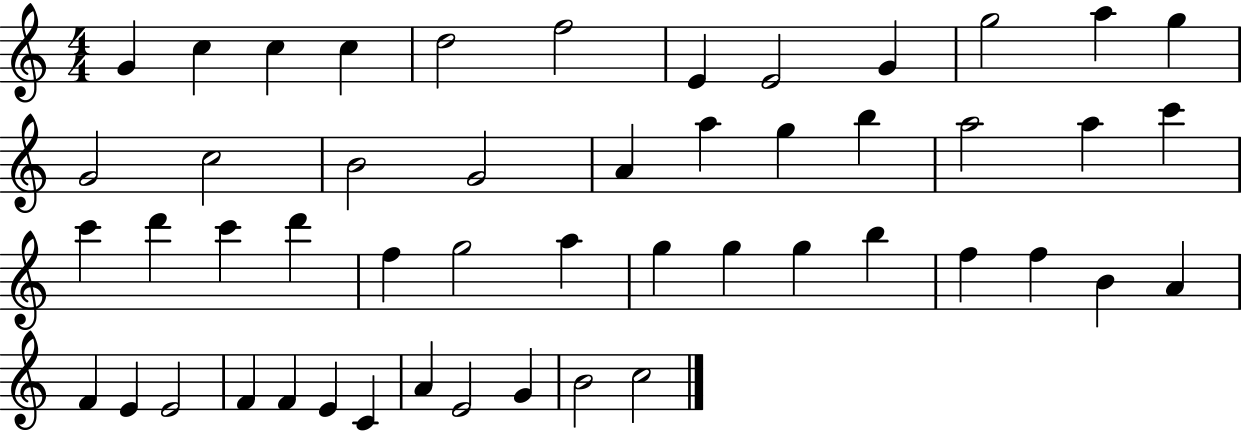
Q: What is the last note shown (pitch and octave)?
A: C5